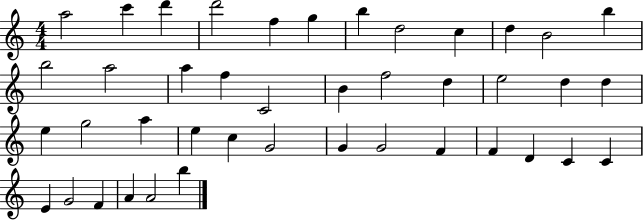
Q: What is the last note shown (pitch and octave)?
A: B5